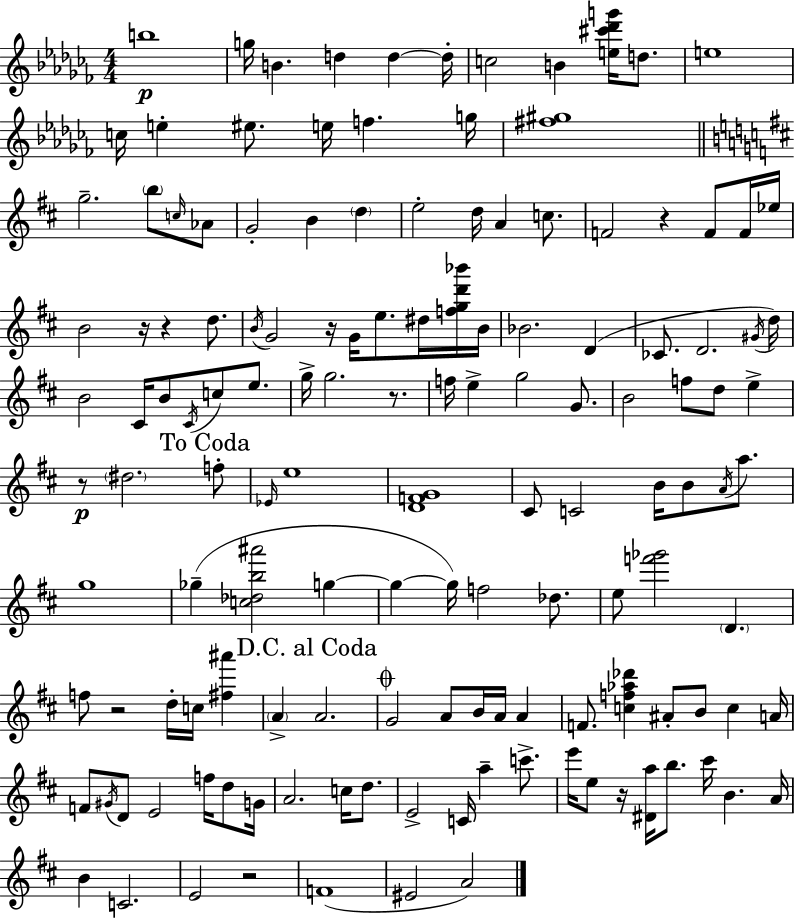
{
  \clef treble
  \numericTimeSignature
  \time 4/4
  \key aes \minor
  b''1\p | g''16 b'4. d''4 d''4~ d''16-. | c''2 b'4 <e'' cis''' des''' g'''>16 d''8. | e''1 | \break c''16 e''4-. eis''8. e''16 f''4. g''16 | <fis'' gis''>1 | \bar "||" \break \key b \minor g''2.-- \parenthesize b''8 \grace { c''16 } aes'8 | g'2-. b'4 \parenthesize d''4 | e''2-. d''16 a'4 c''8. | f'2 r4 f'8 f'16 ees''16 | \break b'2 r16 r4 d''8. | \acciaccatura { b'16 } g'2 r16 g'16 e''8. dis''16 <f'' g'' d''' bes'''>16 b'16 | bes'2. d'4( | ces'8. d'2. \acciaccatura { gis'16 } d''16) | \break b'2 cis'16 b'8 \acciaccatura { cis'16 } c''8 e''8. | g''16-> g''2. r8. | f''16 e''4-> g''2 g'8. | b'2 f''8 d''8 e''4-> | \break r8\p \parenthesize dis''2. f''8-. | \once \override Score.RehearsalMark.break-visibility = #begin-of-line-invisible \once \override Score.RehearsalMark.self-alignment-X = #RIGHT \mark "To Coda" \grace { ees'16 } e''1 | <d' f' g'>1 | cis'8 c'2 b'16 b'8 \acciaccatura { a'16 } a''8. | \break g''1 | ges''4--( <c'' des'' b'' ais'''>2 g''4~ | g''4~ g''16) f''2 des''8. | e''8 <f''' ges'''>2 \parenthesize d'4. | \break f''8 r2 d''16-. c''16 <fis'' ais'''>4 | \parenthesize a'4-> a'2. | \once \override Score.RehearsalMark.break-visibility = #begin-of-line-invisible \once \override Score.RehearsalMark.self-alignment-X = #RIGHT \mark "D.C. al Coda" <>^\markup { \musicglyph "scripts.coda" } g'2 a'8 b'16 a'16 a'4 | f'8. <c'' f'' aes'' des'''>4 ais'8-. b'8 c''4 a'16 | \break f'8 \acciaccatura { gis'16 } d'8 e'2 f''16 d''8 g'16 | a'2. c''16 d''8. | e'2-> c'16 a''4-- c'''8.-> | e'''16 e''8 r16 <dis' a''>16 b''8. cis'''16 b'4. a'16 | \break b'4 c'2. | e'2 r2 | f'1( | eis'2 a'2) | \break \bar "|."
}